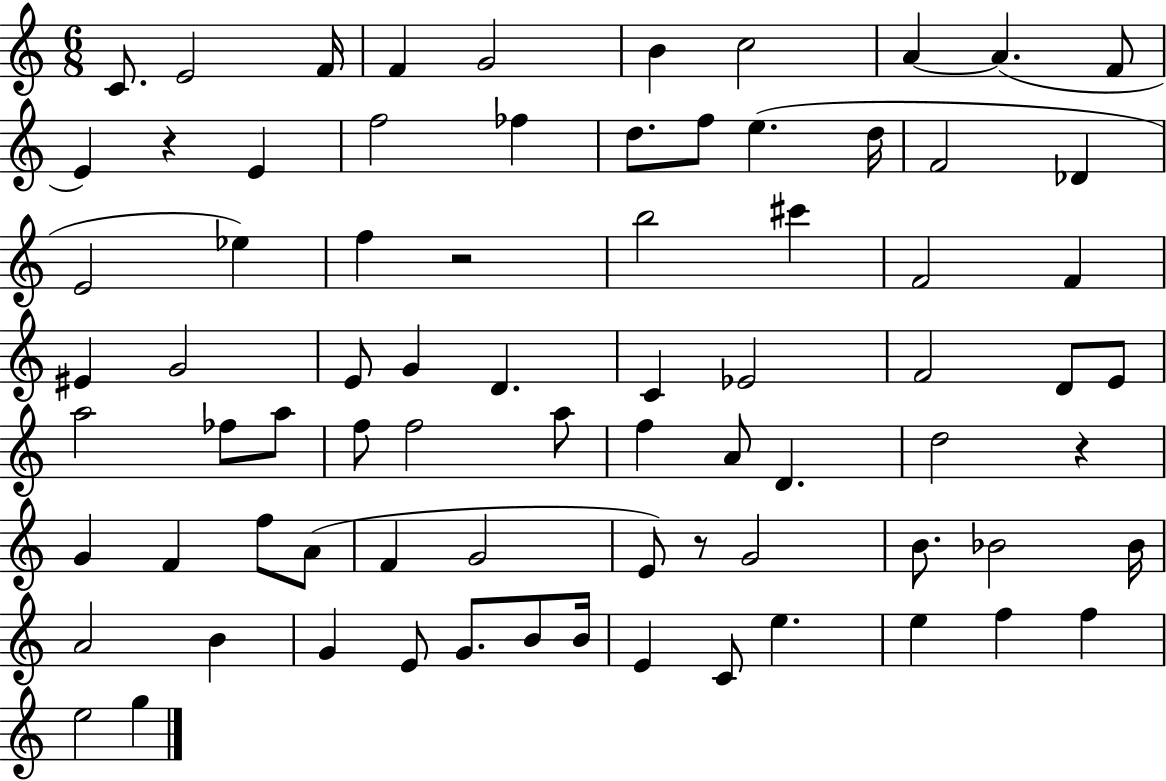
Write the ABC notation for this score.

X:1
T:
M:6/8
L:1/8
K:C
C3/2 E4 F/2 | F2 G4 | B2 c4 | A2- (A3 F |
E2) z2 E2 | f4 _f2 | d3/2 f (e3 d/2 | F4 _D2 |
E4 _e2) | f2 z4 | b4 ^c'2 | F4 F2 |
^E2 G4 | E G2 D3 | C2 _E4 | F4 D E |
a4 _f a | f f4 a | f2 A D3 | d4 z2 |
G2 F2 f (A | F2 G4 | E) z G4 | B3/2 _B4 _B/2 |
A4 B2 | G2 E G3/2 B B/2 | E2 C e3 | e2 f2 f2 |
e4 g2 |]